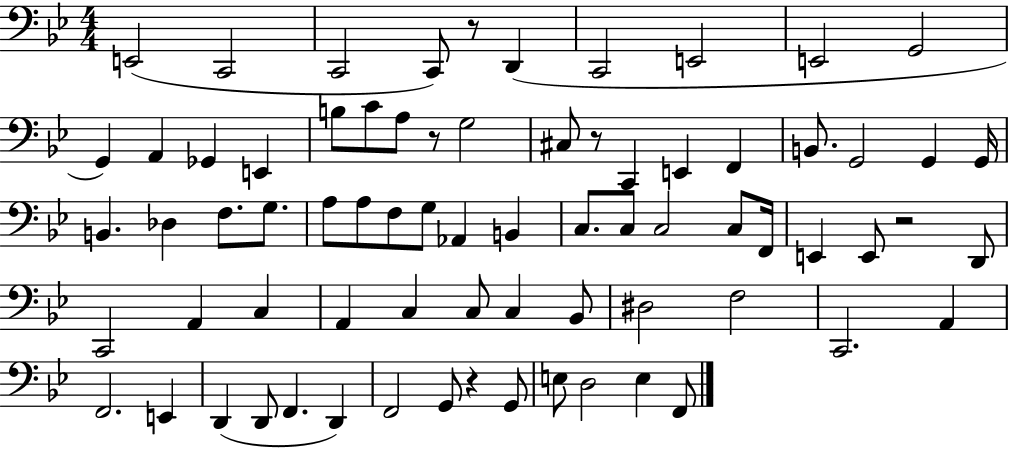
{
  \clef bass
  \numericTimeSignature
  \time 4/4
  \key bes \major
  e,2( c,2 | c,2 c,8) r8 d,4( | c,2 e,2 | e,2 g,2 | \break g,4) a,4 ges,4 e,4 | b8 c'8 a8 r8 g2 | cis8 r8 c,4 e,4 f,4 | b,8. g,2 g,4 g,16 | \break b,4. des4 f8. g8. | a8 a8 f8 g8 aes,4 b,4 | c8. c8 c2 c8 f,16 | e,4 e,8 r2 d,8 | \break c,2 a,4 c4 | a,4 c4 c8 c4 bes,8 | dis2 f2 | c,2. a,4 | \break f,2. e,4 | d,4( d,8 f,4. d,4) | f,2 g,8 r4 g,8 | e8 d2 e4 f,8 | \break \bar "|."
}